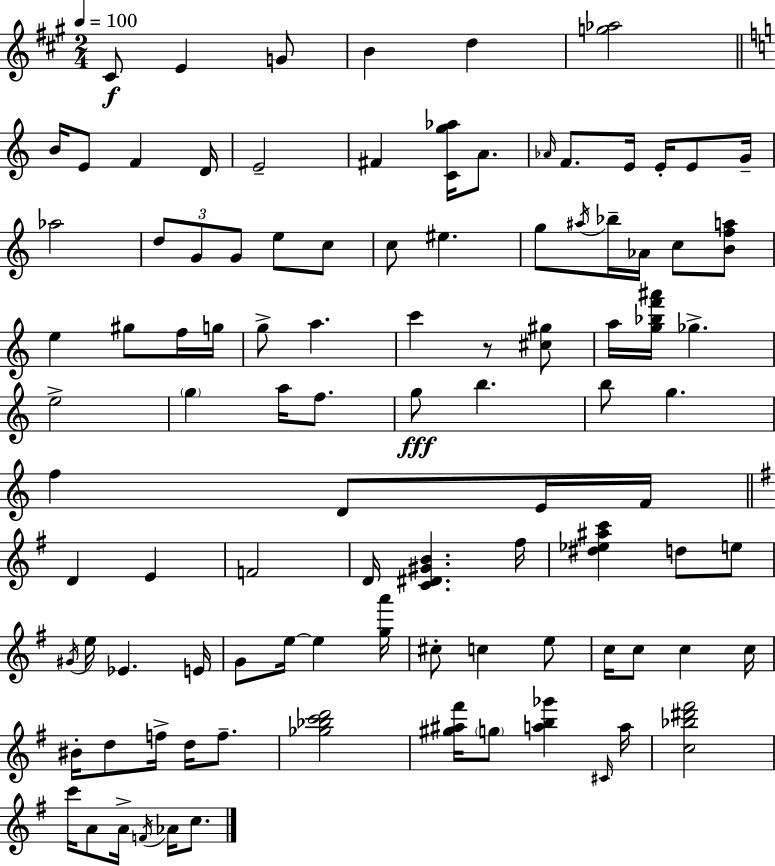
X:1
T:
M:2/4
L:1/8
Q:1/4=100
K:A
!f!C E2 =G | B2 d2 | [=g_a]4 ||
K:Am
B/2 E F2 D/2 | !tenuto!E4 | ^F2 [Cg_a]/2 =A3/2 | {_A/2} F3/2 E/2 .E/2 E !tenuto!G/2 |
_a4 | (3d G G e c | c ^e3 | g {/^a/2} !tenuto!_b/2 _A/2 c [=Bf=a] |
e2 ^g f/2 =g/2 | !accent!g a3 | c'2 z [^c^g] | a/2 [g_bf'^a']/2 !accent!_g3 |
!accent!e4 | g2 a/2 f3/2 | !fff!g b3 | b g3 |
f2 D E/2 F/2 ||
K:Em
D2 E2 | =F4 | D/2 [C^D^GB]3 f/2 | [^d_e^ac']2 =d =e |
{/^G/2} e/2 _E3 =E/2 | G e/2- e2 [ga']/2 | .^c =c2 e | c/2 c c2 c/2 |
.^B/2 d !accent!=f/2 d/2 !tenuto!=f3/2 | [_g_bc'd']4 | [^g^af']/2 =g [=ab_g']2 {^C/2} =a/2 | [c_b^d'f']4 |
c'/2 A !accent!A/2 {/=F/2} _A/2 c3/2 |]